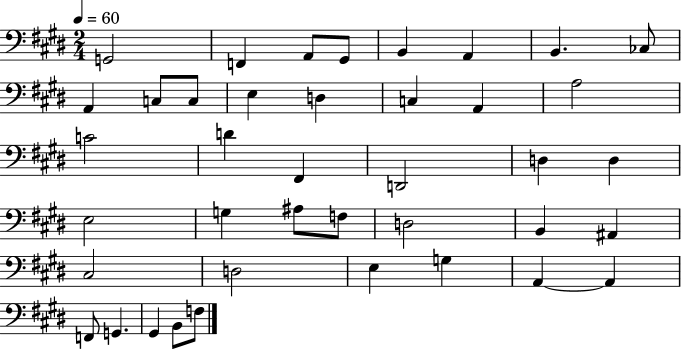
G2/h F2/q A2/e G#2/e B2/q A2/q B2/q. Cb3/e A2/q C3/e C3/e E3/q D3/q C3/q A2/q A3/h C4/h D4/q F#2/q D2/h D3/q D3/q E3/h G3/q A#3/e F3/e D3/h B2/q A#2/q C#3/h D3/h E3/q G3/q A2/q A2/q F2/e G2/q. G#2/q B2/e F3/e